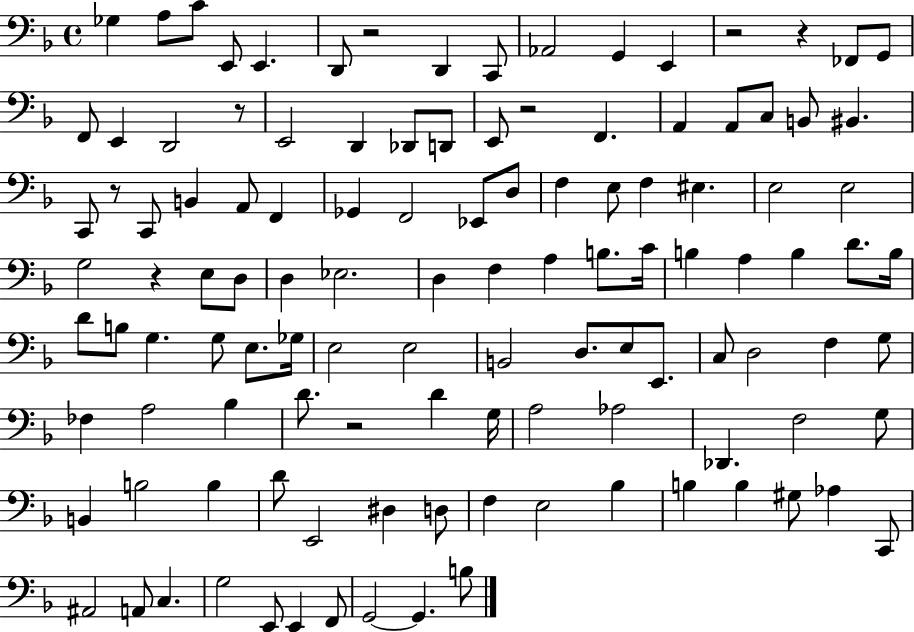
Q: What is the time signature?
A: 4/4